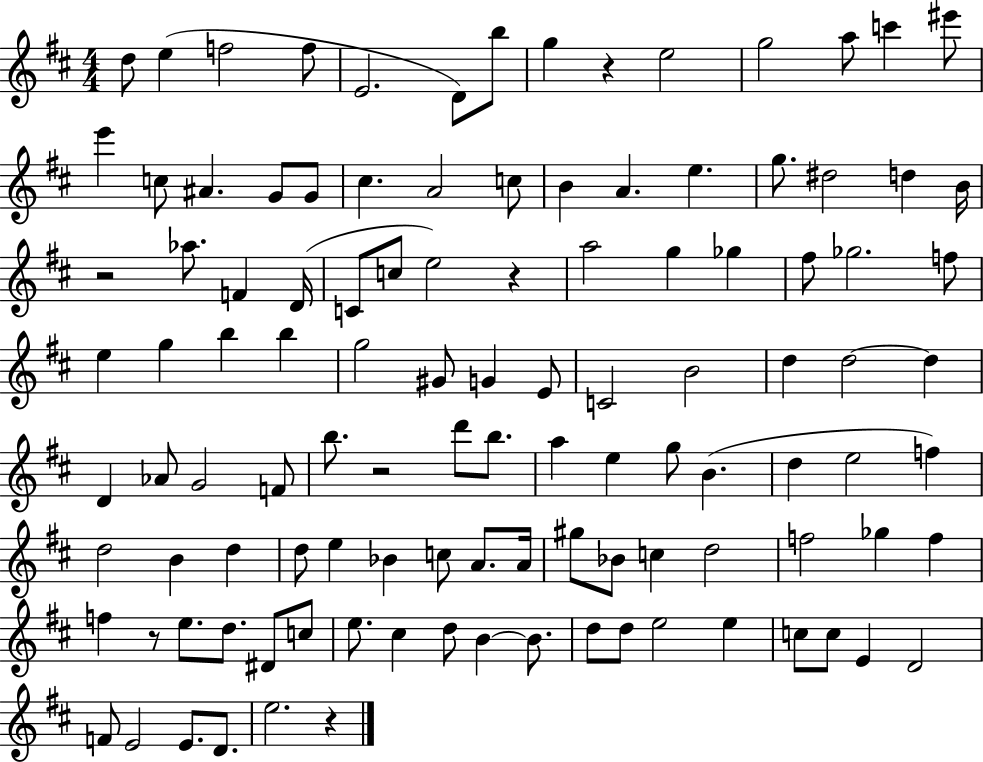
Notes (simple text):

D5/e E5/q F5/h F5/e E4/h. D4/e B5/e G5/q R/q E5/h G5/h A5/e C6/q E#6/e E6/q C5/e A#4/q. G4/e G4/e C#5/q. A4/h C5/e B4/q A4/q. E5/q. G5/e. D#5/h D5/q B4/s R/h Ab5/e. F4/q D4/s C4/e C5/e E5/h R/q A5/h G5/q Gb5/q F#5/e Gb5/h. F5/e E5/q G5/q B5/q B5/q G5/h G#4/e G4/q E4/e C4/h B4/h D5/q D5/h D5/q D4/q Ab4/e G4/h F4/e B5/e. R/h D6/e B5/e. A5/q E5/q G5/e B4/q. D5/q E5/h F5/q D5/h B4/q D5/q D5/e E5/q Bb4/q C5/e A4/e. A4/s G#5/e Bb4/e C5/q D5/h F5/h Gb5/q F5/q F5/q R/e E5/e. D5/e. D#4/e C5/e E5/e. C#5/q D5/e B4/q B4/e. D5/e D5/e E5/h E5/q C5/e C5/e E4/q D4/h F4/e E4/h E4/e. D4/e. E5/h. R/q